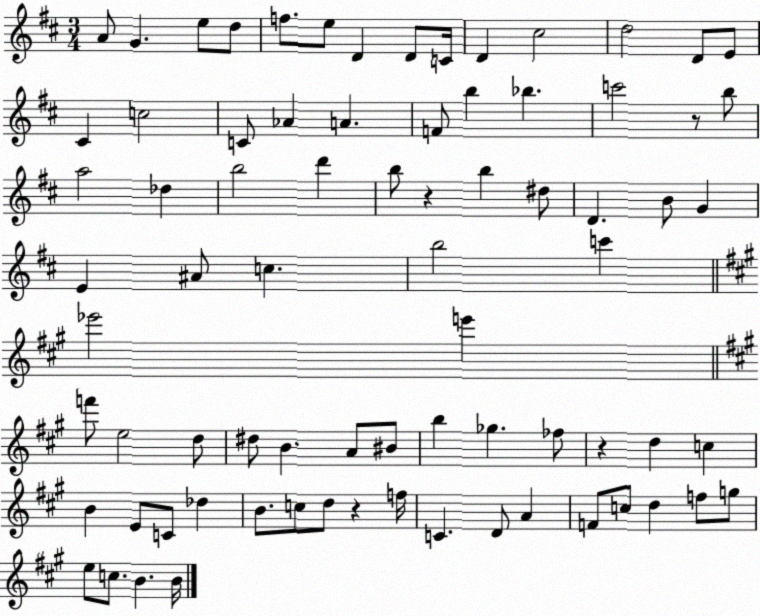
X:1
T:
M:3/4
L:1/8
K:D
A G3 e d | =f3/2 e D2 D =C/2 | D2 c4 | d4 D E |
C2 =c4 | =C _A2 =A3 | =F b2 _b3 | =c'4 z b |
a4 _d2 | b4 d'2 | b z2 b2 ^d | D3 B G2 |
E2 ^A =c3 | b4 =c'2 ||
K:A
_e'4 =e'2 ||
K:A
=f' e4 d | ^d B3 A ^B | b2 _g3 _f | z2 d2 =c2 |
B2 E =C _d2 | B3/2 =c d z2 =f/2 | =C3 D A2 | =F =c d2 =f =g |
e =c3/2 B3 B/2 |]